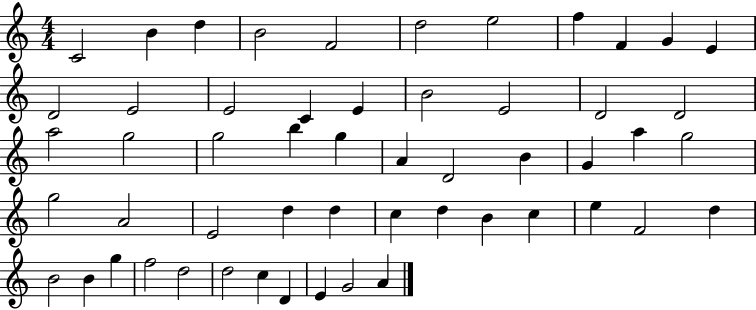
X:1
T:
M:4/4
L:1/8
K:C
C4 B2 d2 | B4 F4 | d4 e4 | f2 F2 G2 E2 |
D4 E4 | E4 C2 E2 | B4 E4 | D4 D4 |
a4 g4 | g4 b2 g2 | A2 D4 B2 | G2 a2 g4 |
g4 A4 | E4 d2 d2 | c2 d2 B2 c2 | e2 F4 d2 |
B4 B2 g2 | f4 d4 | d4 c2 D2 | E2 G4 A2 |]